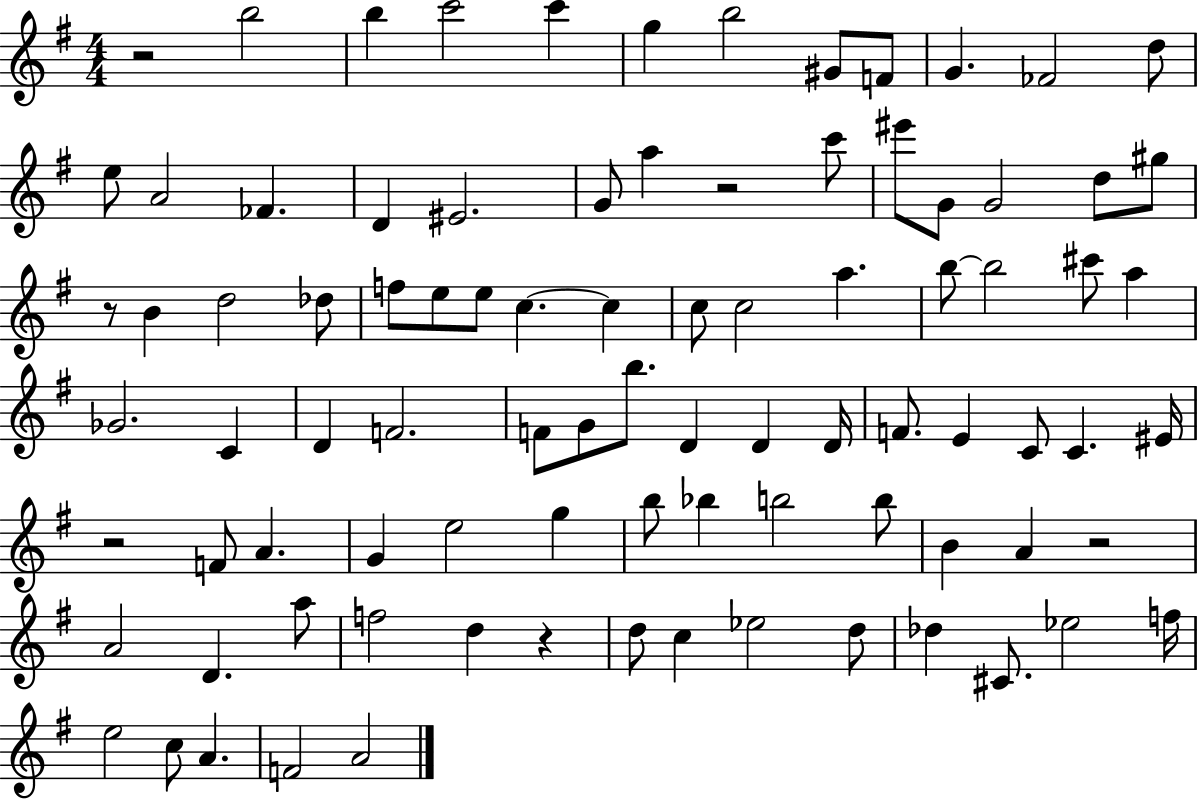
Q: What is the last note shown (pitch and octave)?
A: A4